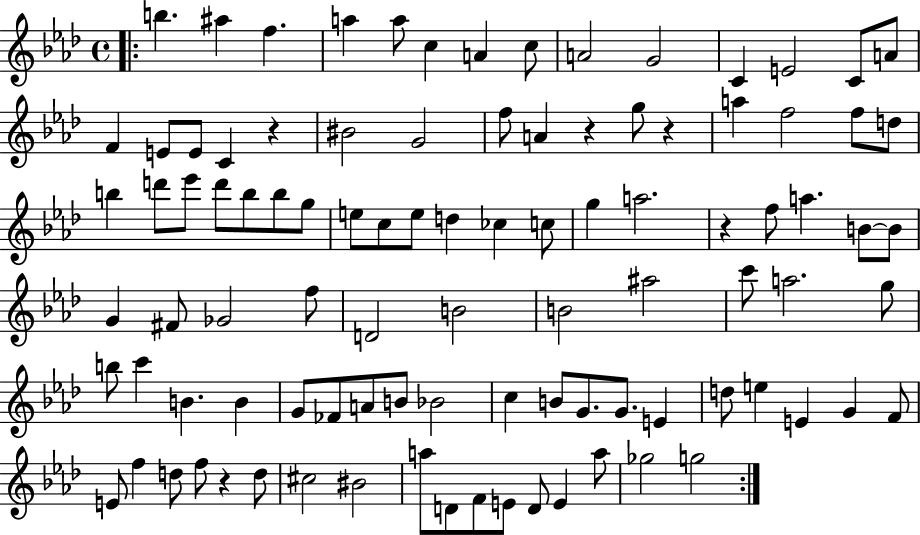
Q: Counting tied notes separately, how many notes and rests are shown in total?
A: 97